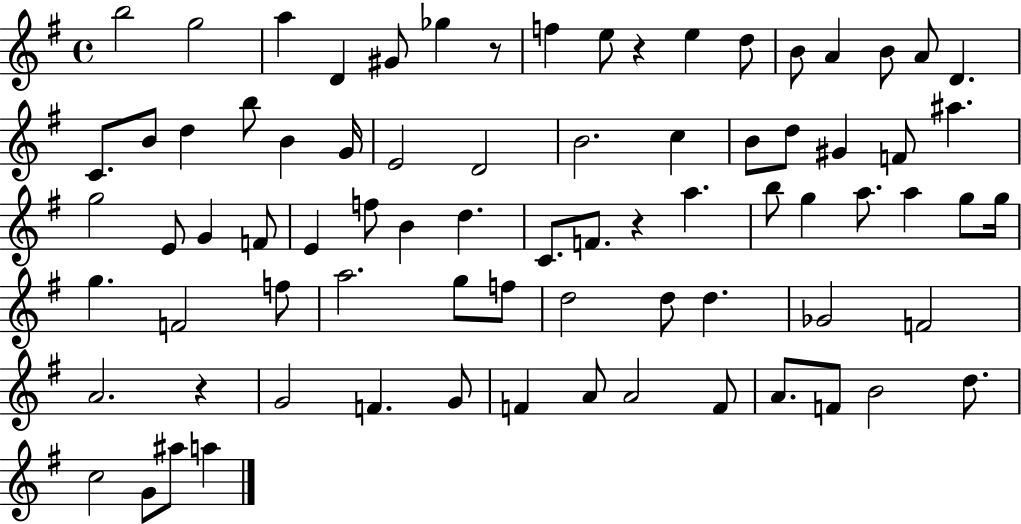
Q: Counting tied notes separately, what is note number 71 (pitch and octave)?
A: C5